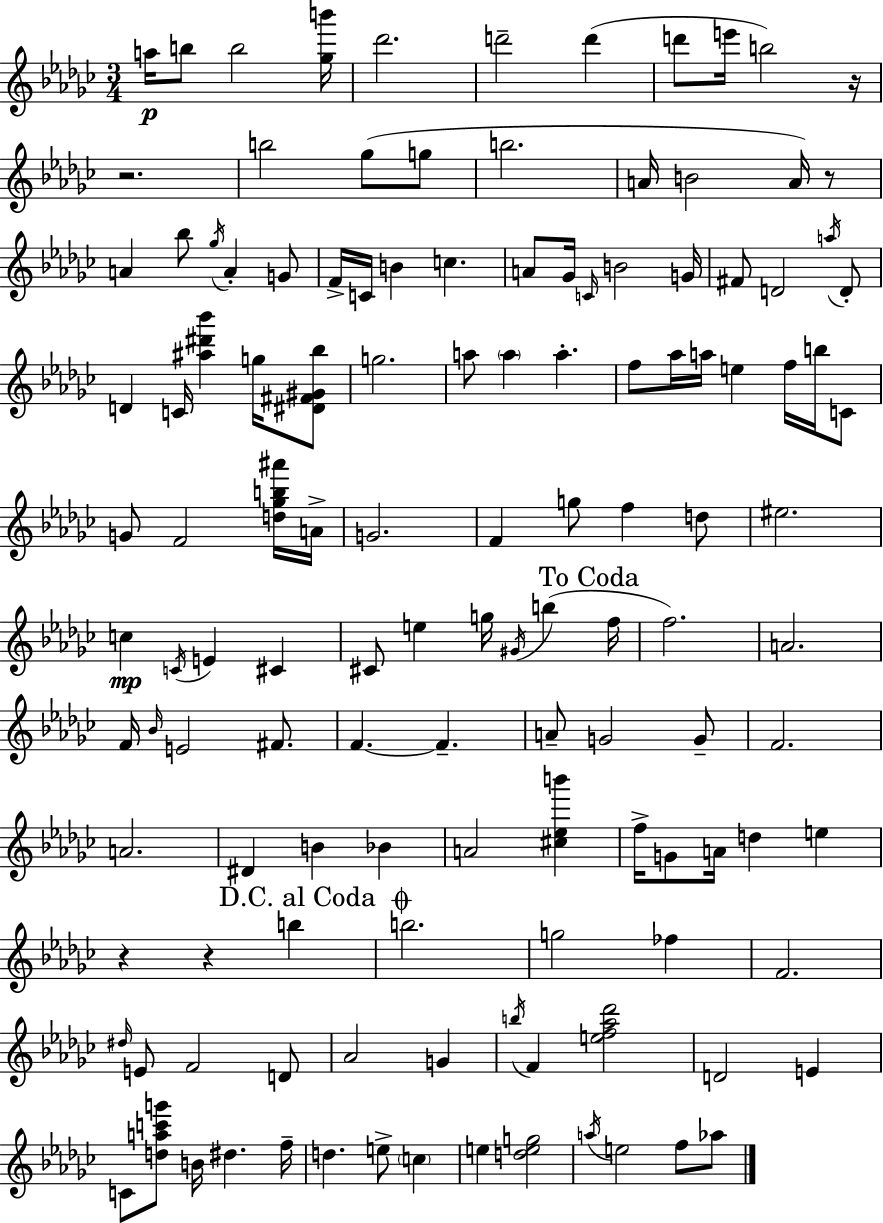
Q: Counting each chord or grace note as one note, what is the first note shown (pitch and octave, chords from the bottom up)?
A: A5